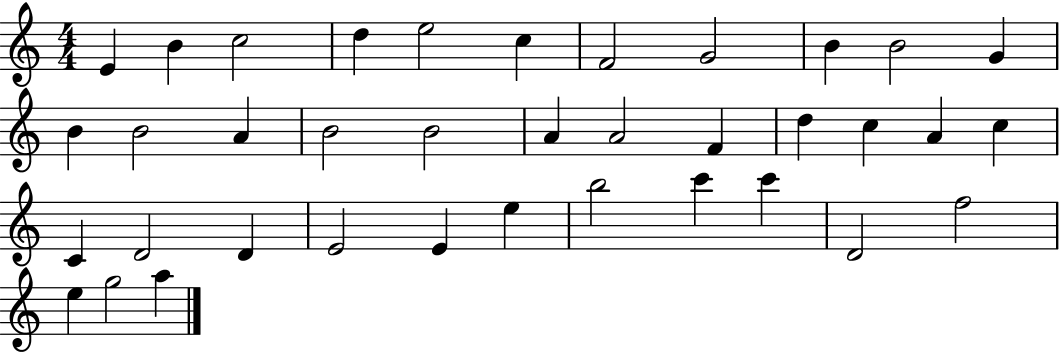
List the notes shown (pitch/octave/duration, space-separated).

E4/q B4/q C5/h D5/q E5/h C5/q F4/h G4/h B4/q B4/h G4/q B4/q B4/h A4/q B4/h B4/h A4/q A4/h F4/q D5/q C5/q A4/q C5/q C4/q D4/h D4/q E4/h E4/q E5/q B5/h C6/q C6/q D4/h F5/h E5/q G5/h A5/q